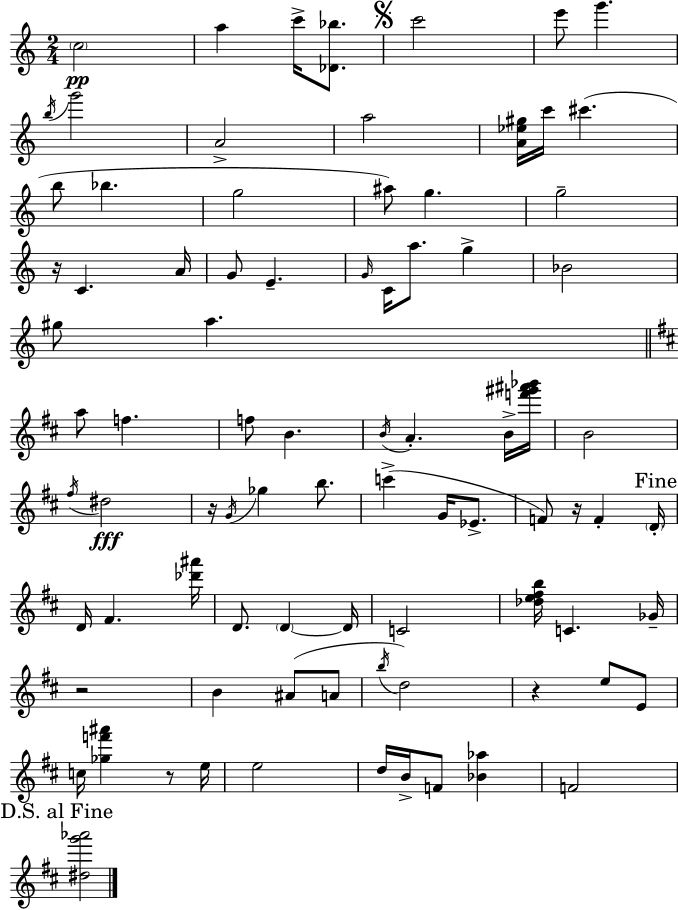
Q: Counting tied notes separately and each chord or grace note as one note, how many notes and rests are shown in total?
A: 84